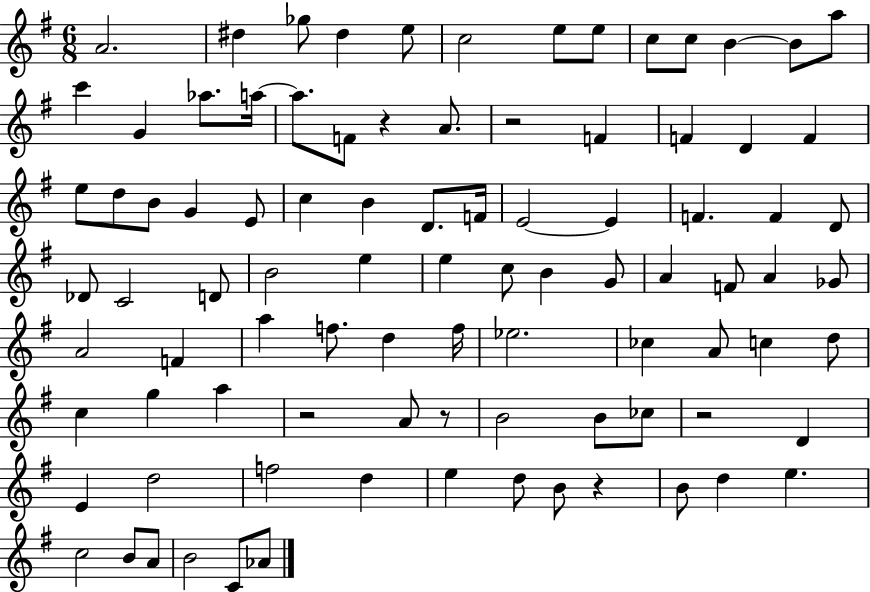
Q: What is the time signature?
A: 6/8